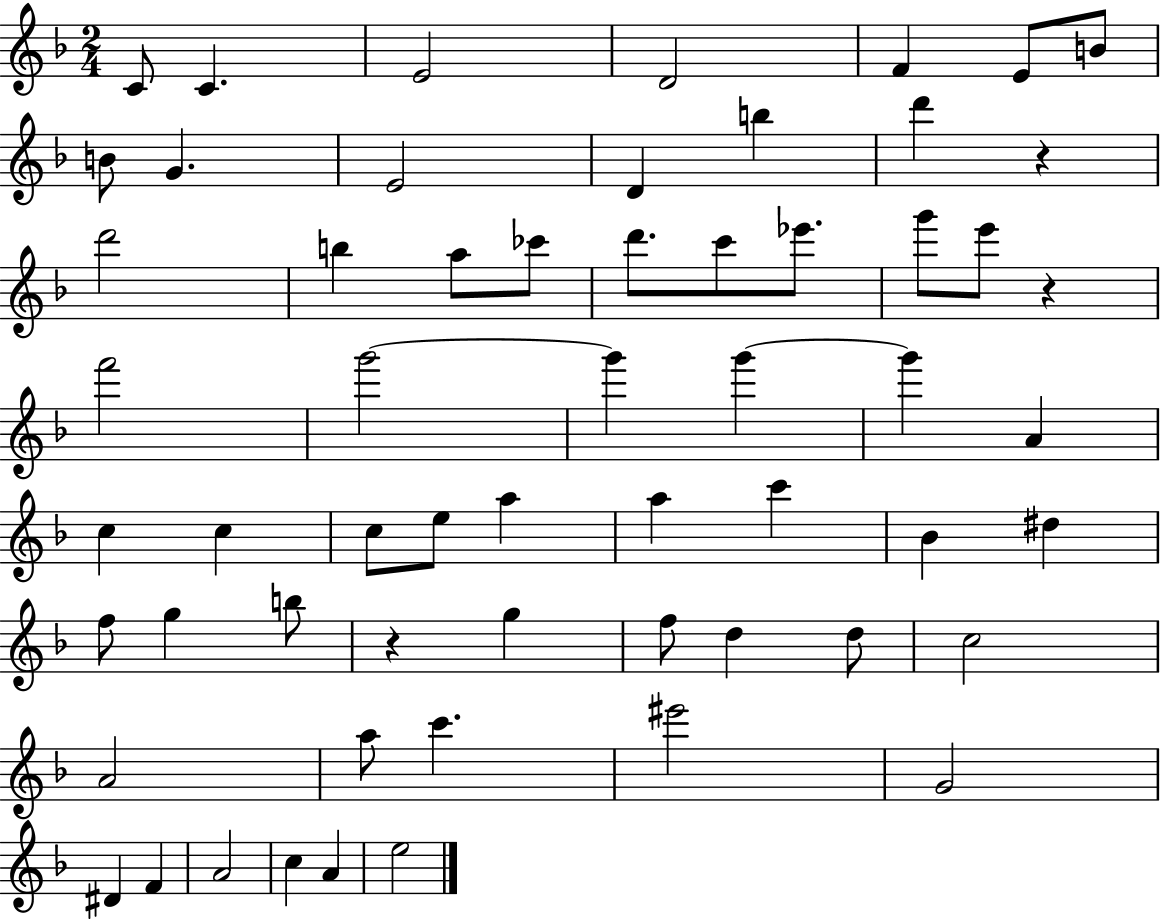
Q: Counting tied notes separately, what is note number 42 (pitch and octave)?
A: F5